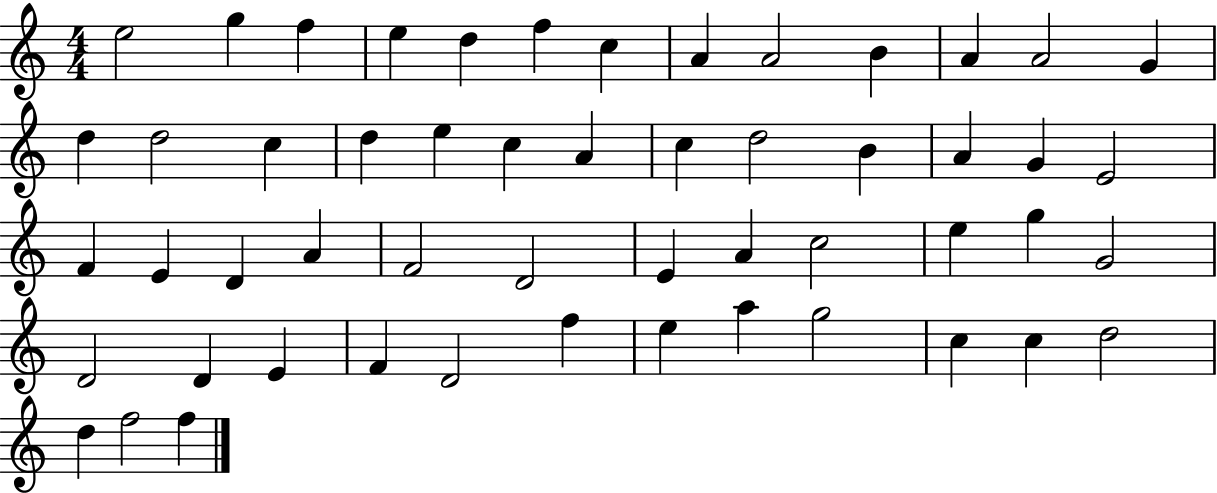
E5/h G5/q F5/q E5/q D5/q F5/q C5/q A4/q A4/h B4/q A4/q A4/h G4/q D5/q D5/h C5/q D5/q E5/q C5/q A4/q C5/q D5/h B4/q A4/q G4/q E4/h F4/q E4/q D4/q A4/q F4/h D4/h E4/q A4/q C5/h E5/q G5/q G4/h D4/h D4/q E4/q F4/q D4/h F5/q E5/q A5/q G5/h C5/q C5/q D5/h D5/q F5/h F5/q